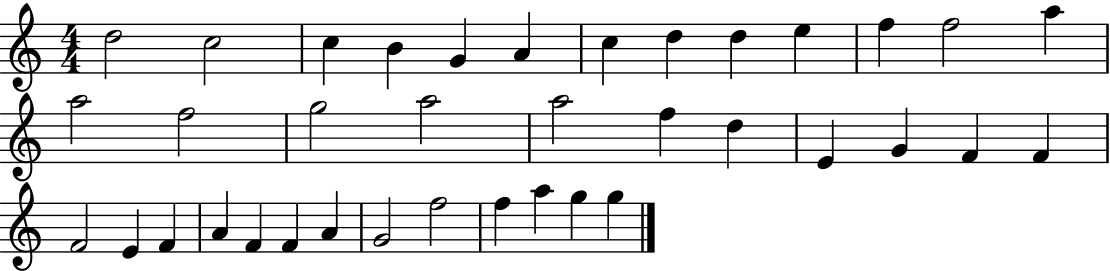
D5/h C5/h C5/q B4/q G4/q A4/q C5/q D5/q D5/q E5/q F5/q F5/h A5/q A5/h F5/h G5/h A5/h A5/h F5/q D5/q E4/q G4/q F4/q F4/q F4/h E4/q F4/q A4/q F4/q F4/q A4/q G4/h F5/h F5/q A5/q G5/q G5/q